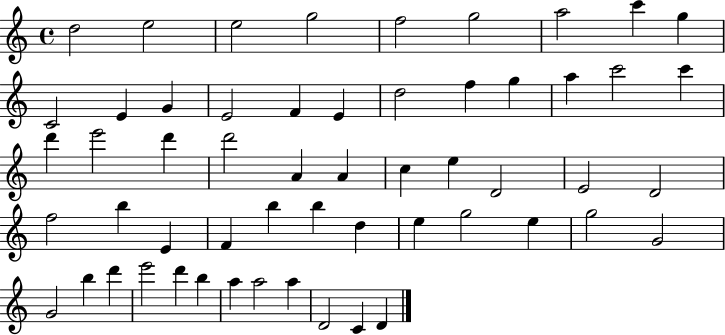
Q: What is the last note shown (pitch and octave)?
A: D4